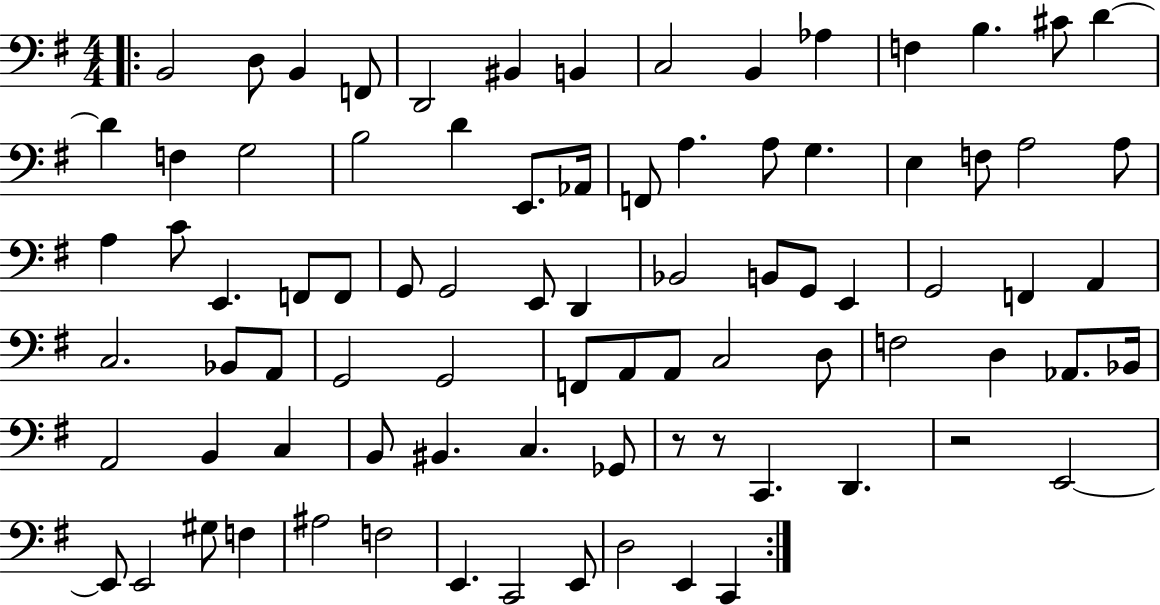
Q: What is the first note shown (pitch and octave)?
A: B2